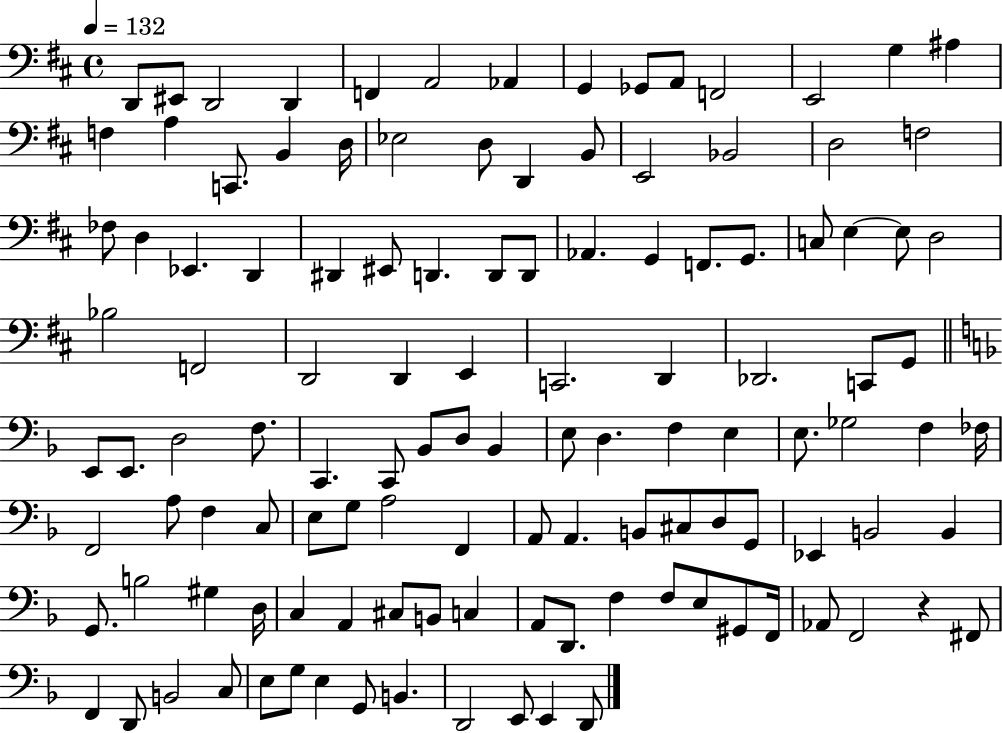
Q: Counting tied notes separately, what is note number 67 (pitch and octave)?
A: E3